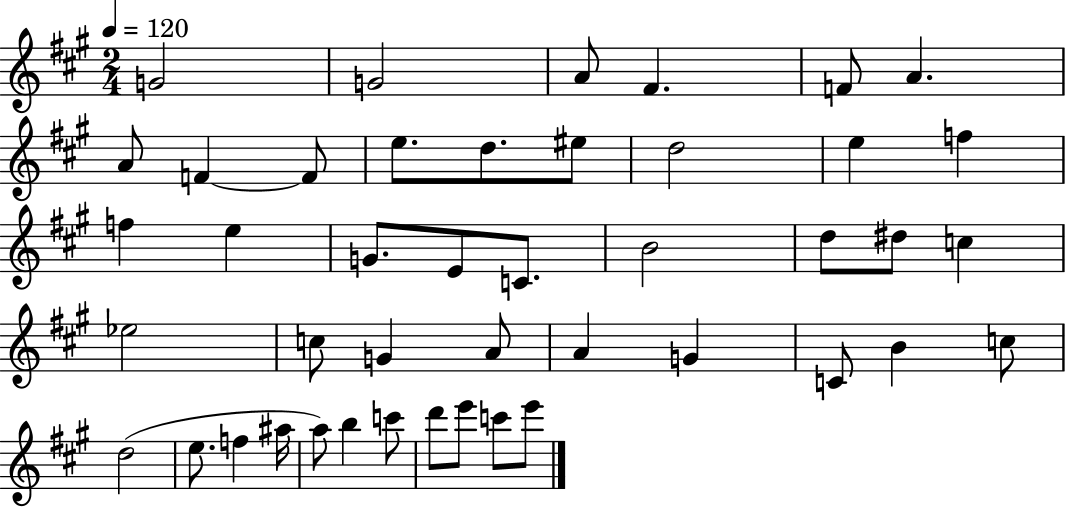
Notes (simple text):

G4/h G4/h A4/e F#4/q. F4/e A4/q. A4/e F4/q F4/e E5/e. D5/e. E#5/e D5/h E5/q F5/q F5/q E5/q G4/e. E4/e C4/e. B4/h D5/e D#5/e C5/q Eb5/h C5/e G4/q A4/e A4/q G4/q C4/e B4/q C5/e D5/h E5/e. F5/q A#5/s A5/e B5/q C6/e D6/e E6/e C6/e E6/e